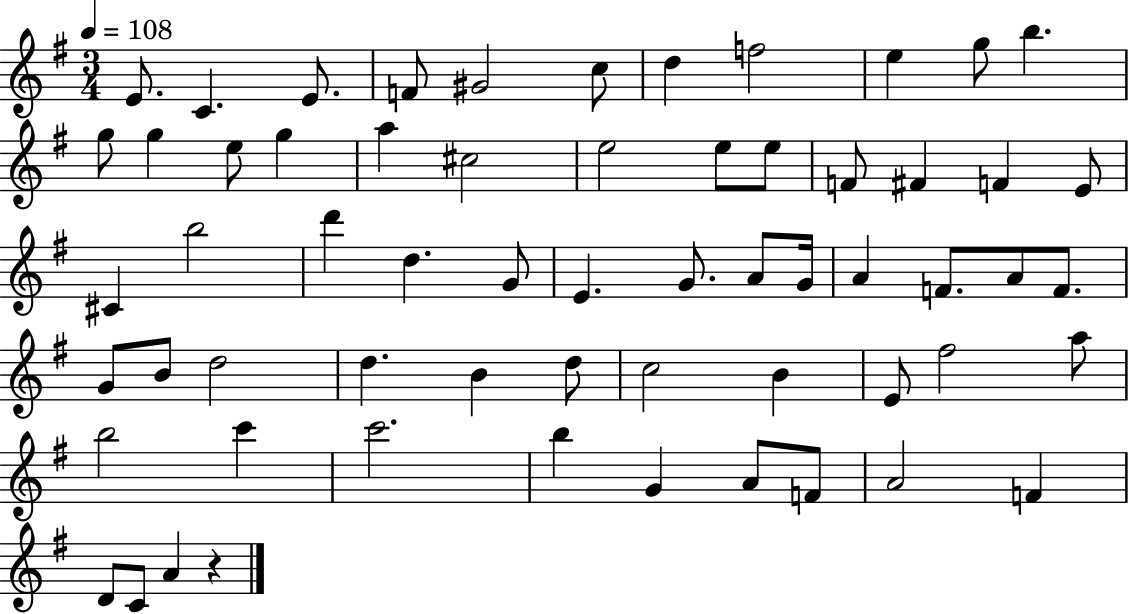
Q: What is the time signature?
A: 3/4